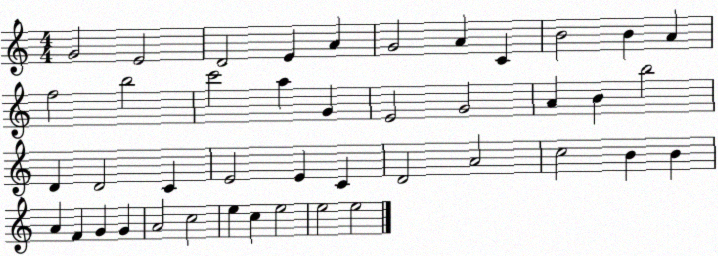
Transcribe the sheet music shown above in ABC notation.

X:1
T:
M:4/4
L:1/8
K:C
G4 E4 | D4 E2 A2 | G4 A2 C2 | B4 B2 A2 |
f4 b4 | c'4 a2 G2 | E4 G4 | A2 B2 b4 |
D2 D4 C2 | E4 E2 C2 | D4 A4 | c4 B2 B2 |
A2 F2 G2 G2 | A4 c4 | e2 c2 e4 | e4 e4 |]